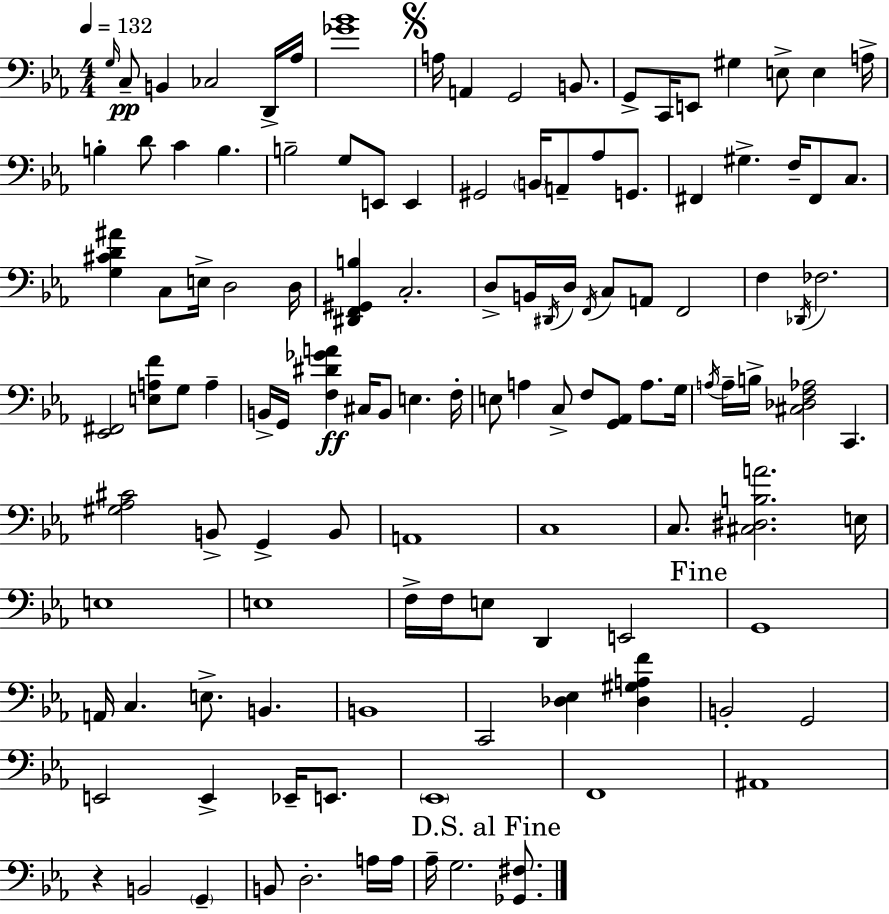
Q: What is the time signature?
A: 4/4